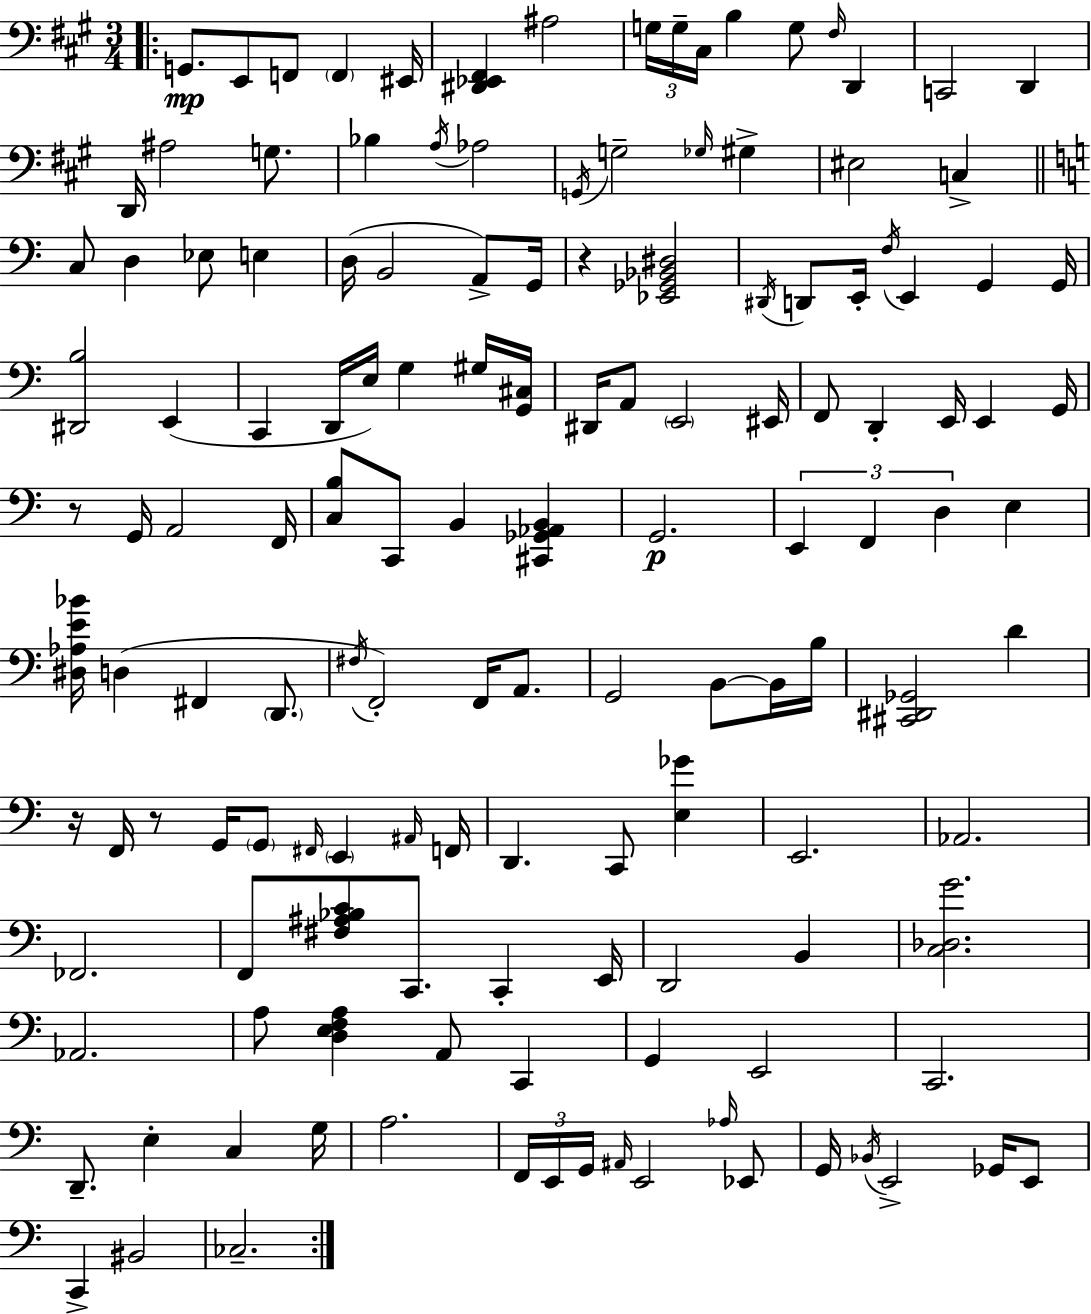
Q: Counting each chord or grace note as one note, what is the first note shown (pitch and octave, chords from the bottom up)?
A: G2